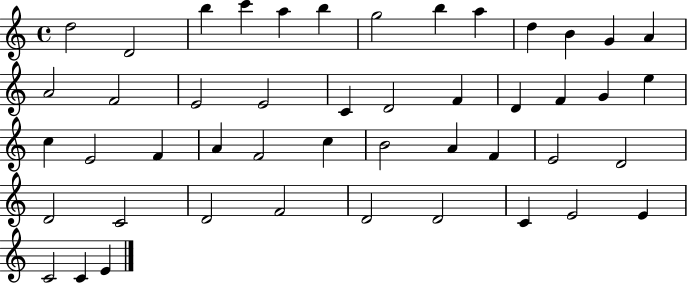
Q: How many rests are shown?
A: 0